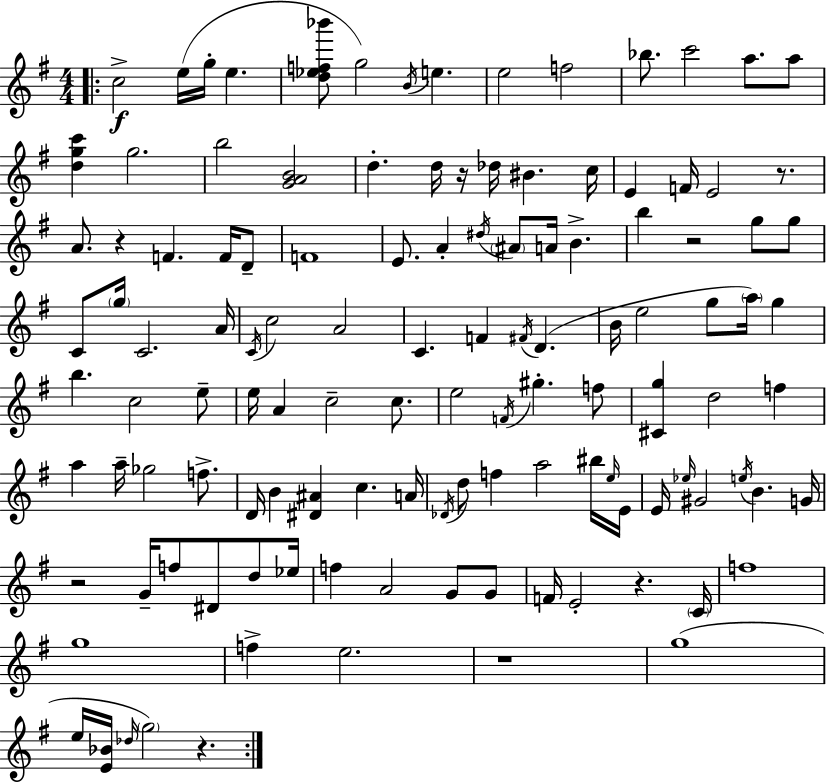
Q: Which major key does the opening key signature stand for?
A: G major